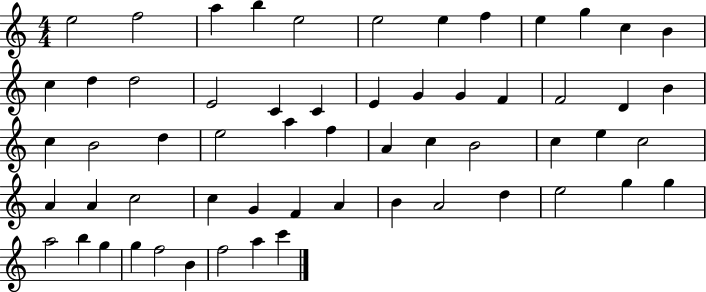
{
  \clef treble
  \numericTimeSignature
  \time 4/4
  \key c \major
  e''2 f''2 | a''4 b''4 e''2 | e''2 e''4 f''4 | e''4 g''4 c''4 b'4 | \break c''4 d''4 d''2 | e'2 c'4 c'4 | e'4 g'4 g'4 f'4 | f'2 d'4 b'4 | \break c''4 b'2 d''4 | e''2 a''4 f''4 | a'4 c''4 b'2 | c''4 e''4 c''2 | \break a'4 a'4 c''2 | c''4 g'4 f'4 a'4 | b'4 a'2 d''4 | e''2 g''4 g''4 | \break a''2 b''4 g''4 | g''4 f''2 b'4 | f''2 a''4 c'''4 | \bar "|."
}